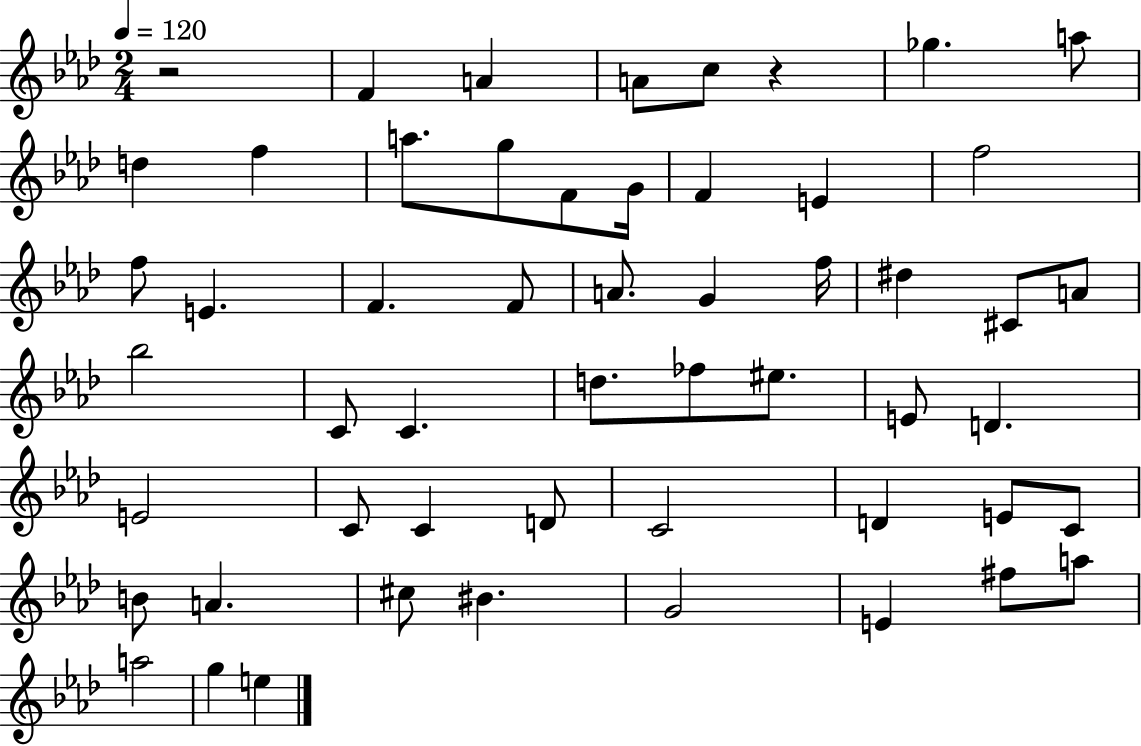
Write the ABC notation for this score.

X:1
T:
M:2/4
L:1/8
Q:1/4=120
K:Ab
z4 | F2 =A2 | =A c z2 | _g3 =a |
=d2 f2 | =a3/2 g F G/2 | F2 =E2 | f4 |
f =E3 | F3 F | =A3/2 G2 f/2 | ^d2 ^C =A |
b4 | C C3 | =d3/2 _f ^e3/2 | =E =D3 |
=E4 | C C2 =D | C4 | =D2 =E C |
=B =A3 | ^c ^B3 | G4 | =E2 ^f =a |
=a4 | g2 =e2 |]